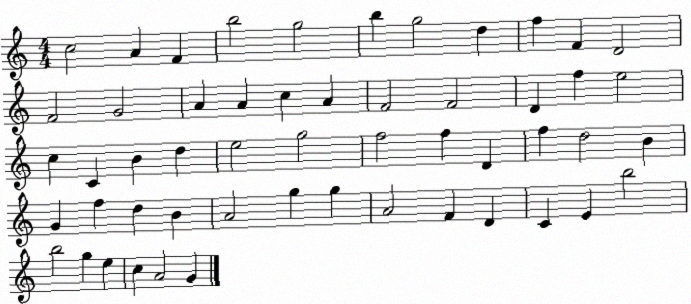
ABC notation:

X:1
T:
M:4/4
L:1/8
K:C
c4 A2 F2 | b4 g4 | b2 g4 d2 | f2 F2 D4 |
F4 G4 | A2 A2 c2 A2 | F4 F4 | D2 f2 e4 |
c2 C2 B2 d2 | e4 g4 | f4 f2 D2 | f2 d4 B2 |
G2 f2 d2 B2 | A4 g2 g2 | A4 F2 D2 | C2 E2 b4 |
b4 g2 e2 | c2 A4 G2 |]